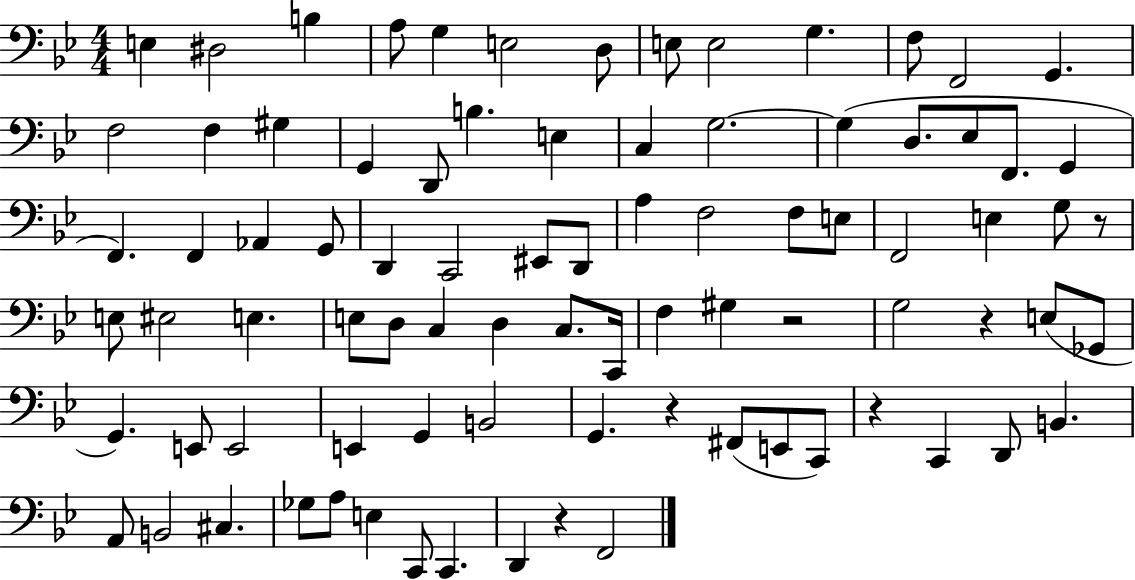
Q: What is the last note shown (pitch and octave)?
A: F2